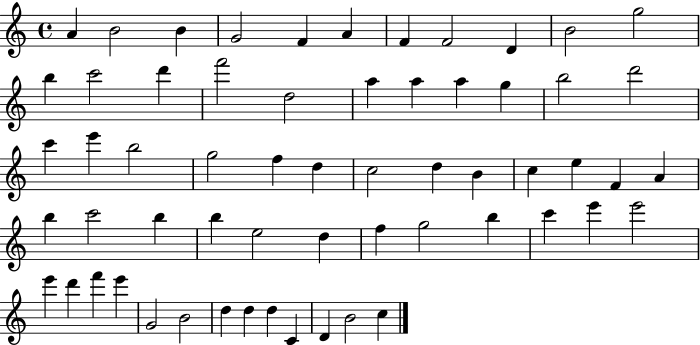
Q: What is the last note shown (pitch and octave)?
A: C5